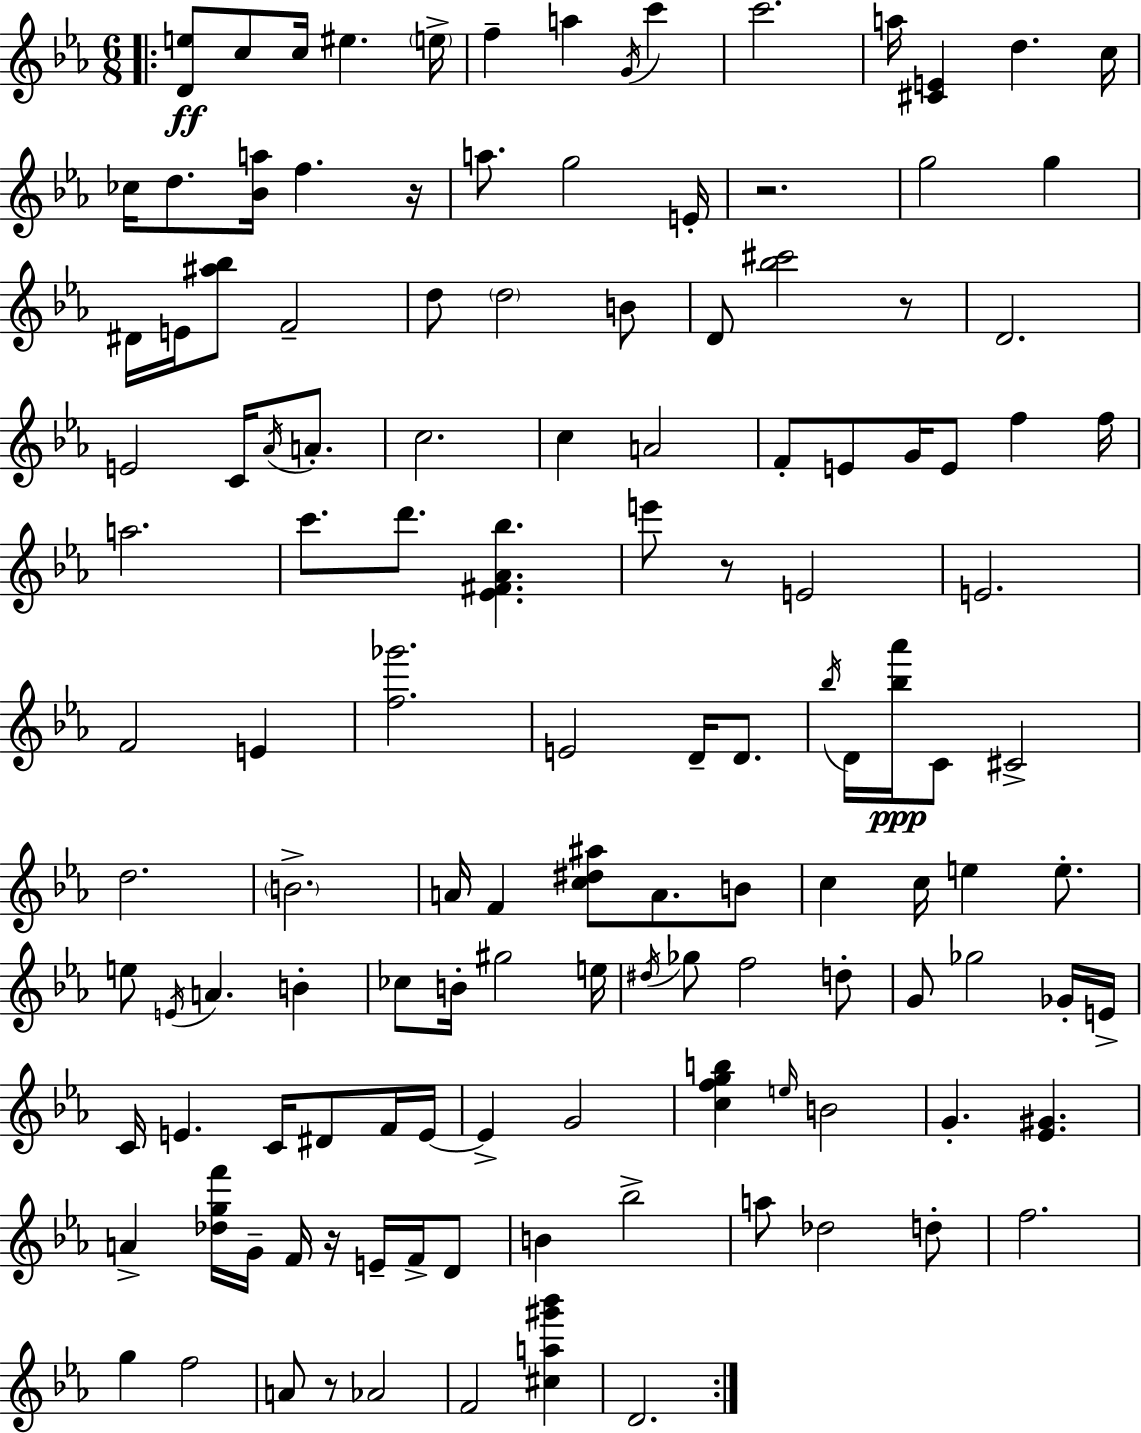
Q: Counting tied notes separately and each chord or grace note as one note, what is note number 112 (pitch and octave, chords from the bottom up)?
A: B4